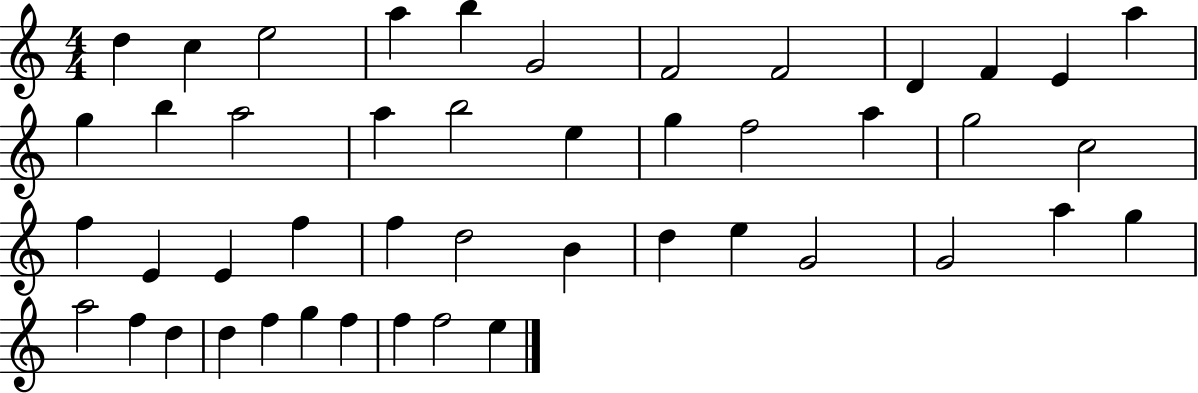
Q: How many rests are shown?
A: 0